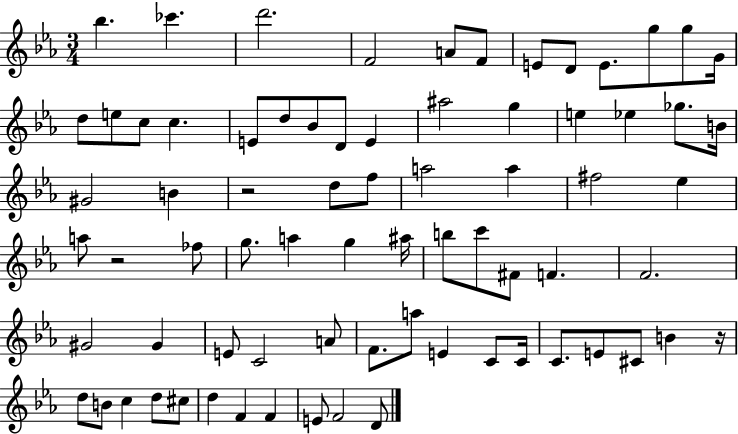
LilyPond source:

{
  \clef treble
  \numericTimeSignature
  \time 3/4
  \key ees \major
  bes''4. ces'''4. | d'''2. | f'2 a'8 f'8 | e'8 d'8 e'8. g''8 g''8 g'16 | \break d''8 e''8 c''8 c''4. | e'8 d''8 bes'8 d'8 e'4 | ais''2 g''4 | e''4 ees''4 ges''8. b'16 | \break gis'2 b'4 | r2 d''8 f''8 | a''2 a''4 | fis''2 ees''4 | \break a''8 r2 fes''8 | g''8. a''4 g''4 ais''16 | b''8 c'''8 fis'8 f'4. | f'2. | \break gis'2 gis'4 | e'8 c'2 a'8 | f'8. a''8 e'4 c'8 c'16 | c'8. e'8 cis'8 b'4 r16 | \break d''8 b'8 c''4 d''8 cis''8 | d''4 f'4 f'4 | e'8 f'2 d'8 | \bar "|."
}